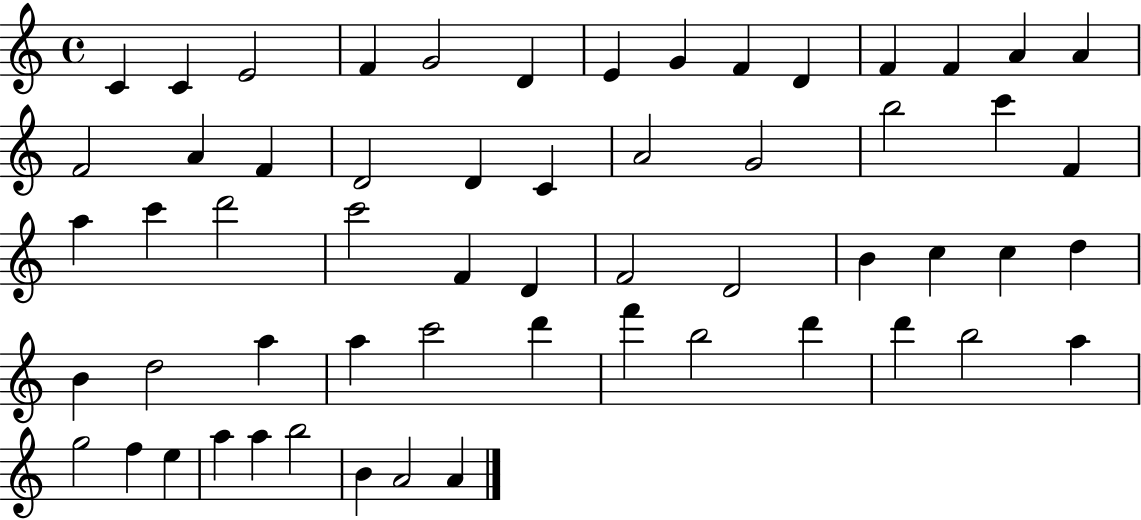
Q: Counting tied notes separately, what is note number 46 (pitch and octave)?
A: D6